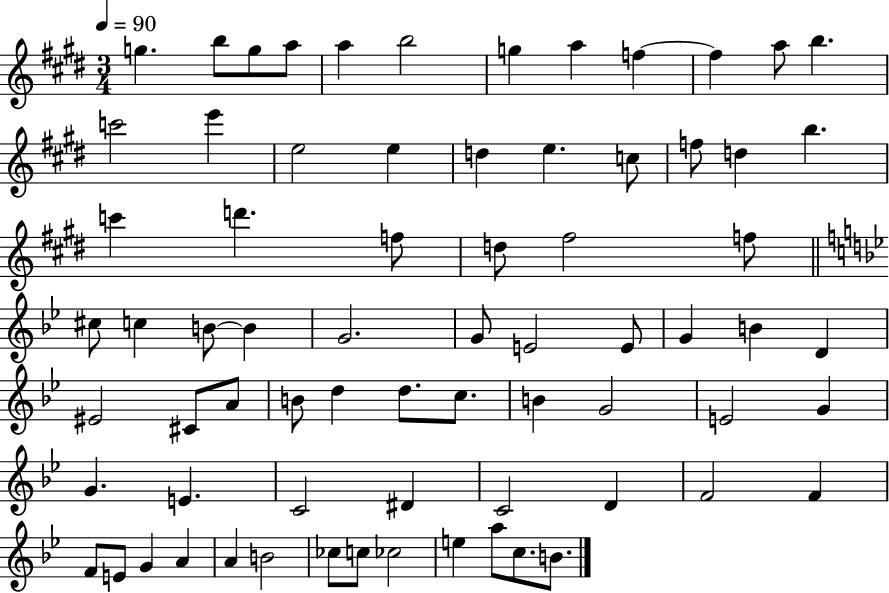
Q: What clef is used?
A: treble